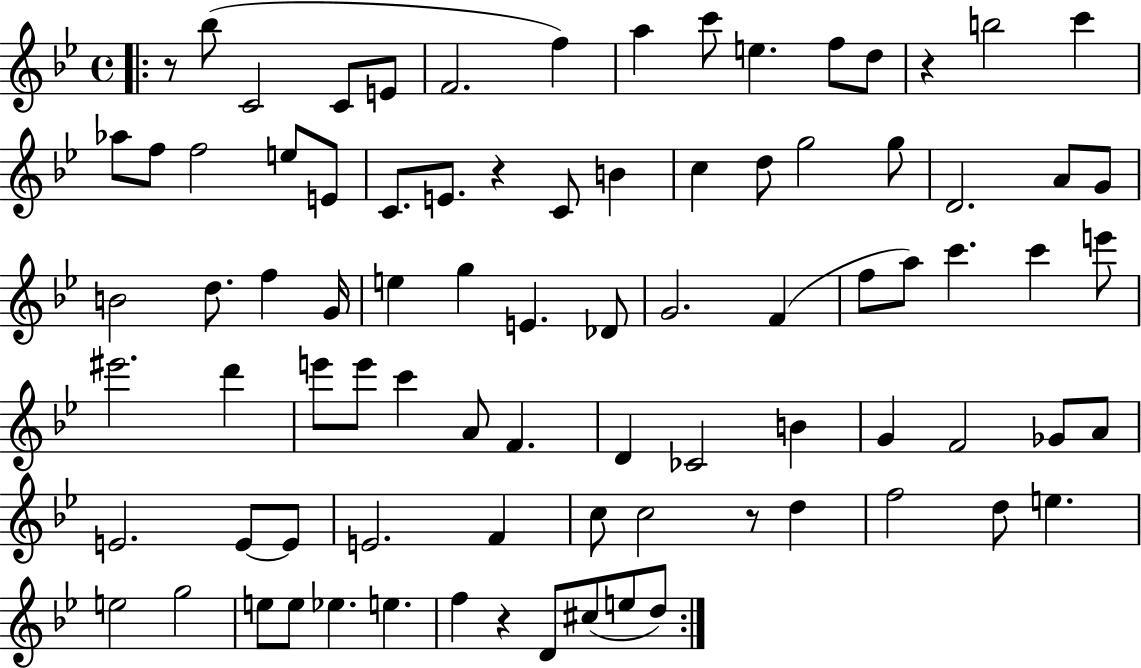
{
  \clef treble
  \time 4/4
  \defaultTimeSignature
  \key bes \major
  \repeat volta 2 { \bar ".|:" r8 bes''8( c'2 c'8 e'8 | f'2. f''4) | a''4 c'''8 e''4. f''8 d''8 | r4 b''2 c'''4 | \break aes''8 f''8 f''2 e''8 e'8 | c'8. e'8. r4 c'8 b'4 | c''4 d''8 g''2 g''8 | d'2. a'8 g'8 | \break b'2 d''8. f''4 g'16 | e''4 g''4 e'4. des'8 | g'2. f'4( | f''8 a''8) c'''4. c'''4 e'''8 | \break eis'''2. d'''4 | e'''8 e'''8 c'''4 a'8 f'4. | d'4 ces'2 b'4 | g'4 f'2 ges'8 a'8 | \break e'2. e'8~ e'8 | e'2. f'4 | c''8 c''2 r8 d''4 | f''2 d''8 e''4. | \break e''2 g''2 | e''8 e''8 ees''4. e''4. | f''4 r4 d'8 cis''8( e''8 d''8) | }
}